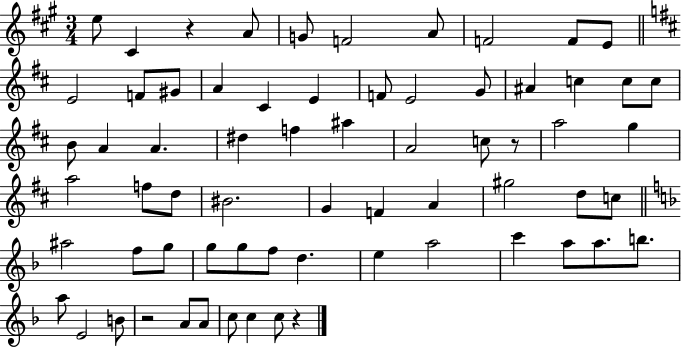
E5/e C#4/q R/q A4/e G4/e F4/h A4/e F4/h F4/e E4/e E4/h F4/e G#4/e A4/q C#4/q E4/q F4/e E4/h G4/e A#4/q C5/q C5/e C5/e B4/e A4/q A4/q. D#5/q F5/q A#5/q A4/h C5/e R/e A5/h G5/q A5/h F5/e D5/e B#4/h. G4/q F4/q A4/q G#5/h D5/e C5/e A#5/h F5/e G5/e G5/e G5/e F5/e D5/q. E5/q A5/h C6/q A5/e A5/e. B5/e. A5/e E4/h B4/e R/h A4/e A4/e C5/e C5/q C5/e R/q